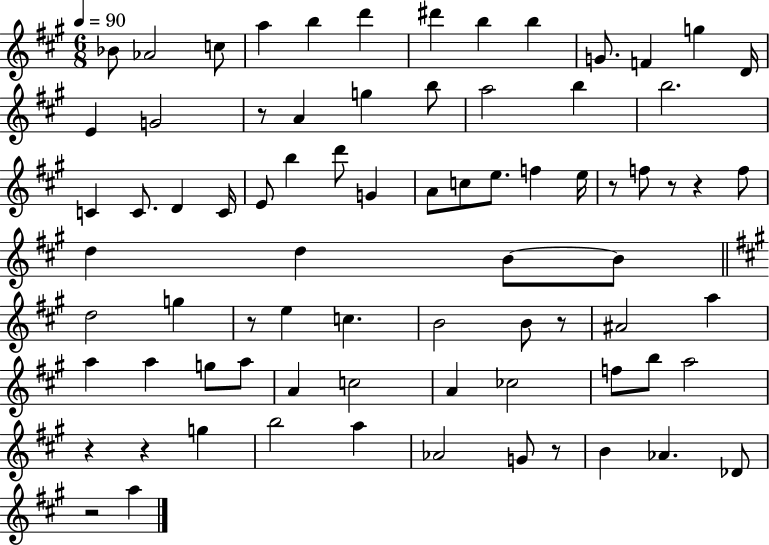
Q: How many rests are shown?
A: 10